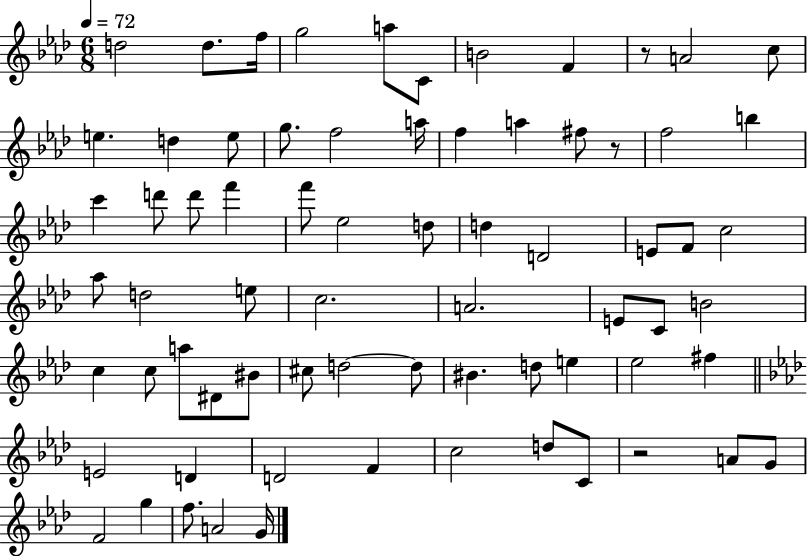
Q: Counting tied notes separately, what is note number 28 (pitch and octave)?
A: D5